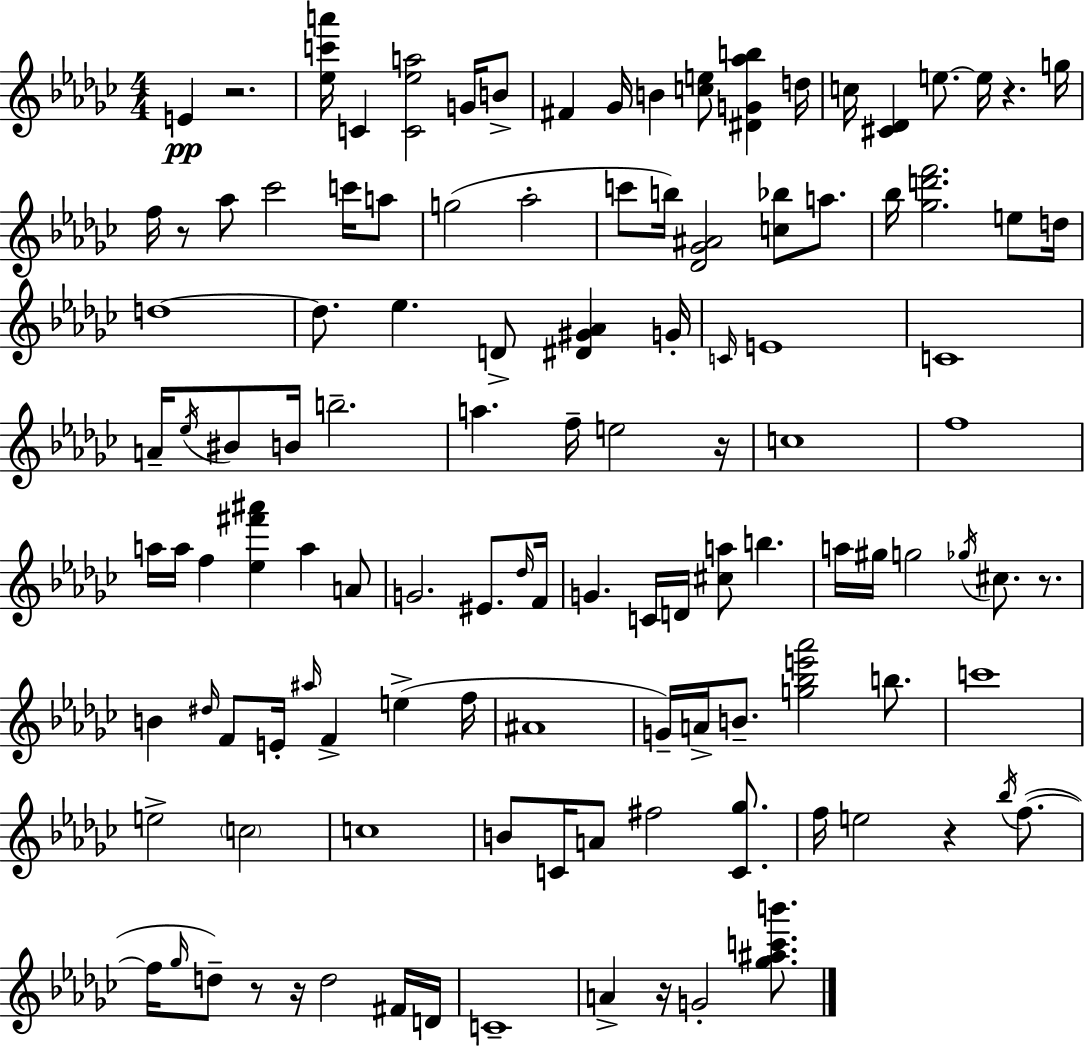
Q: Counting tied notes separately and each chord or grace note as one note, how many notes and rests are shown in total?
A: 118